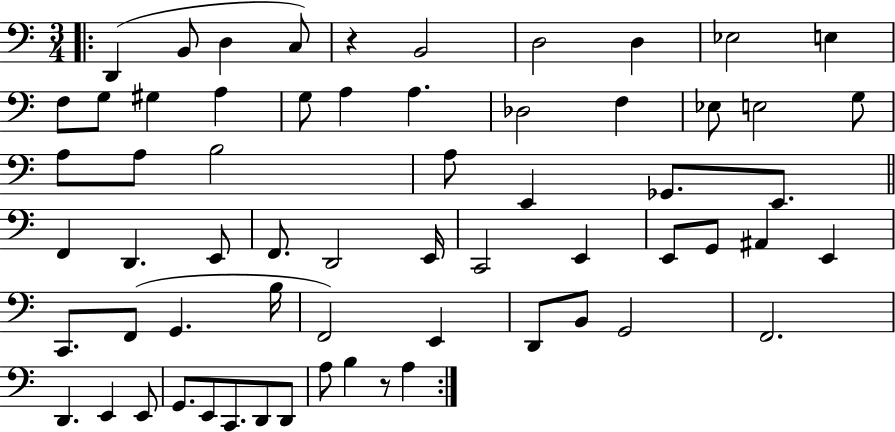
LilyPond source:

{
  \clef bass
  \numericTimeSignature
  \time 3/4
  \key c \major
  \repeat volta 2 { \bar ".|:" d,4( b,8 d4 c8) | r4 b,2 | d2 d4 | ees2 e4 | \break f8 g8 gis4 a4 | g8 a4 a4. | des2 f4 | ees8 e2 g8 | \break a8 a8 b2 | a8 e,4 ges,8. e,8. | \bar "||" \break \key c \major f,4 d,4. e,8 | f,8. d,2 e,16 | c,2 e,4 | e,8 g,8 ais,4 e,4 | \break c,8. f,8( g,4. b16 | f,2) e,4 | d,8 b,8 g,2 | f,2. | \break d,4. e,4 e,8 | g,8. e,8 c,8. d,8 d,8 | a8 b4 r8 a4 | }
}